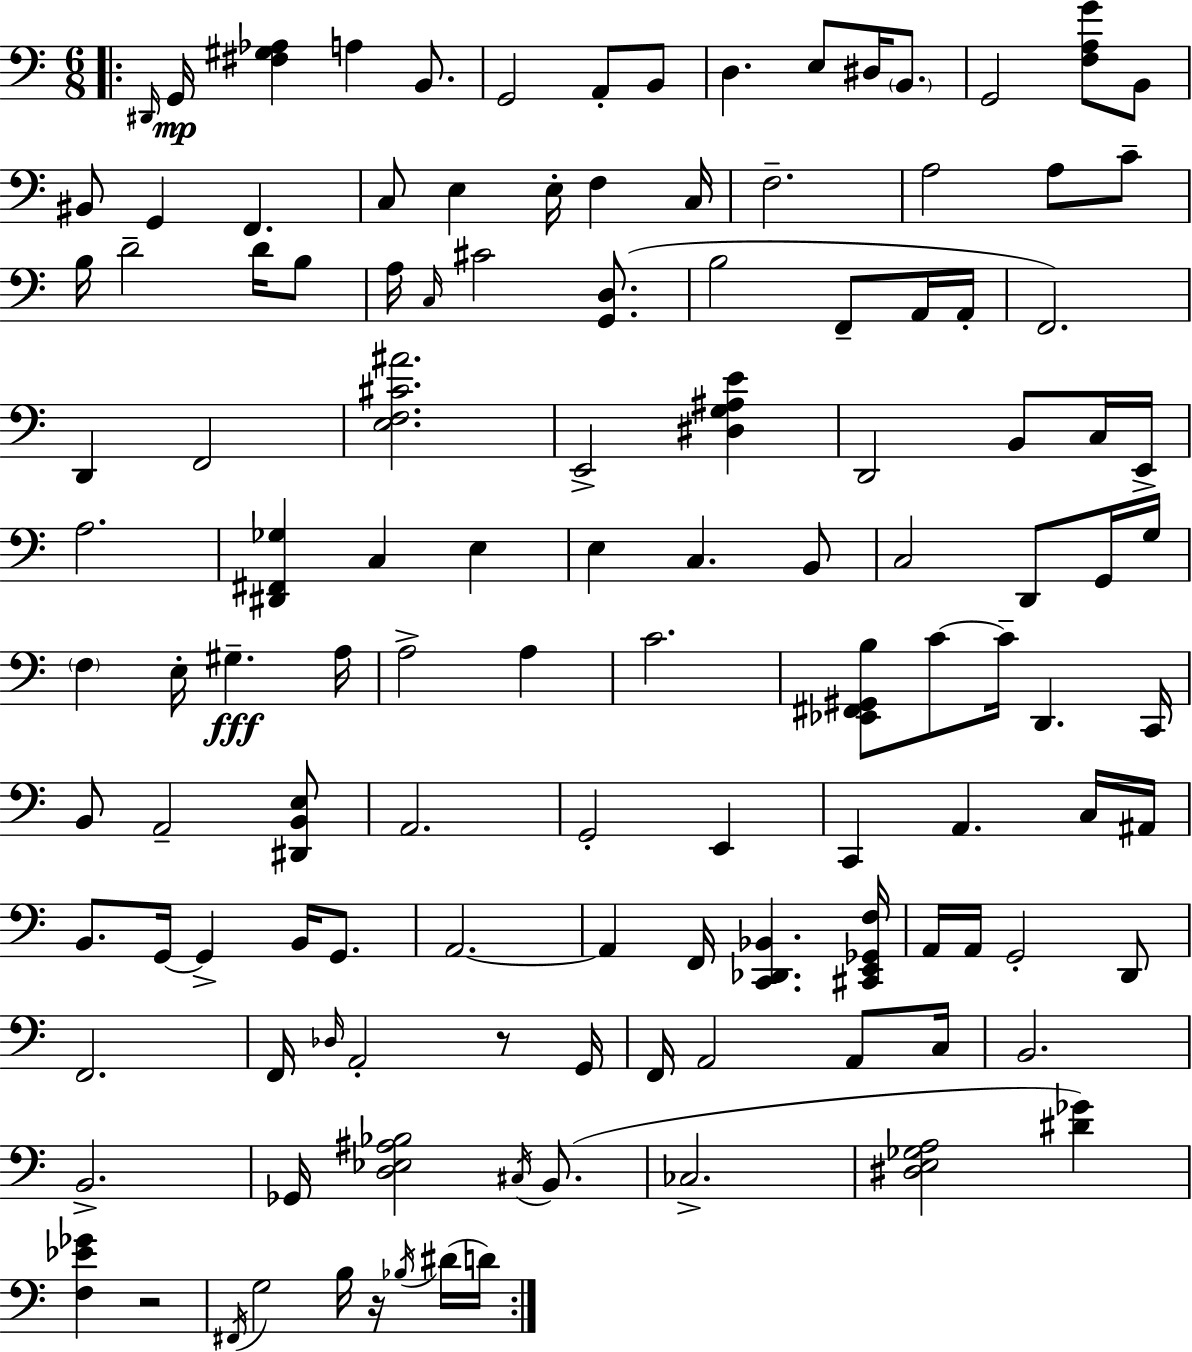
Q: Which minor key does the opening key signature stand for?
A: A minor